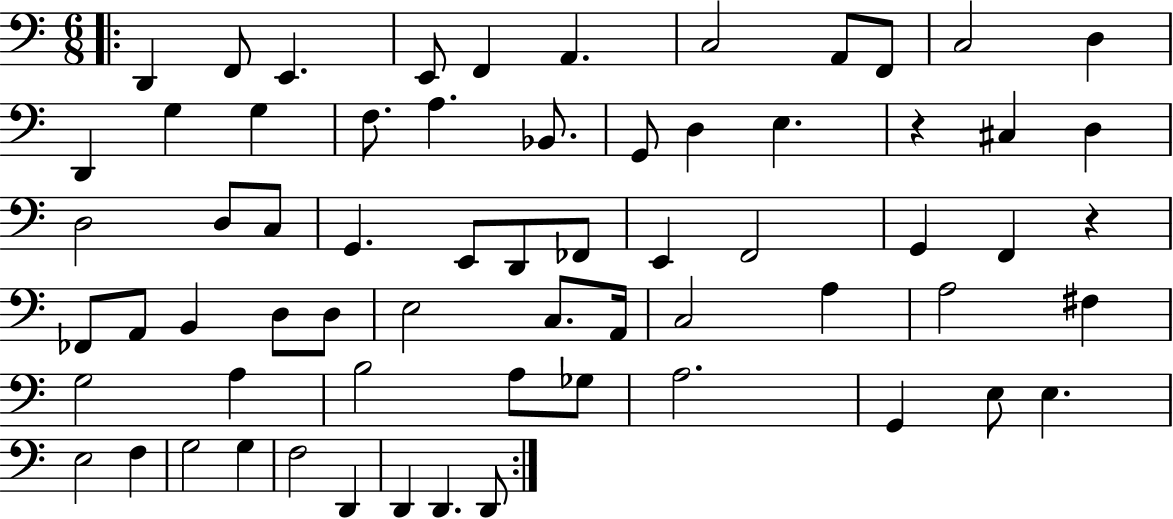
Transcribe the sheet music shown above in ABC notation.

X:1
T:
M:6/8
L:1/8
K:C clef=bass
|: D,,2 F,, E,,3 | E,, F,,2 A,,3 | C,4 A,, F,, | C,4 D,2 |
D,,2 G,2 G,2 | F,3/2 A,3 _B,,3/2 | G,, D,2 E,3 | z2 ^C,2 D,2 |
D,4 D, C, | G,,3 E,, D,, _F,, | E,,2 F,,4 | G,,2 F,,2 z2 |
_F,, A,, B,,2 D, D, | E,4 C,3/2 A,,/2 | C,4 A,2 | A,4 ^F,2 |
G,4 A,2 | B,4 A, _G, | A,6 | G,,2 E, E,3 |
E,4 F,2 | G,4 G,2 | F,4 D,,2 | D,,2 D,,3 D,, :|